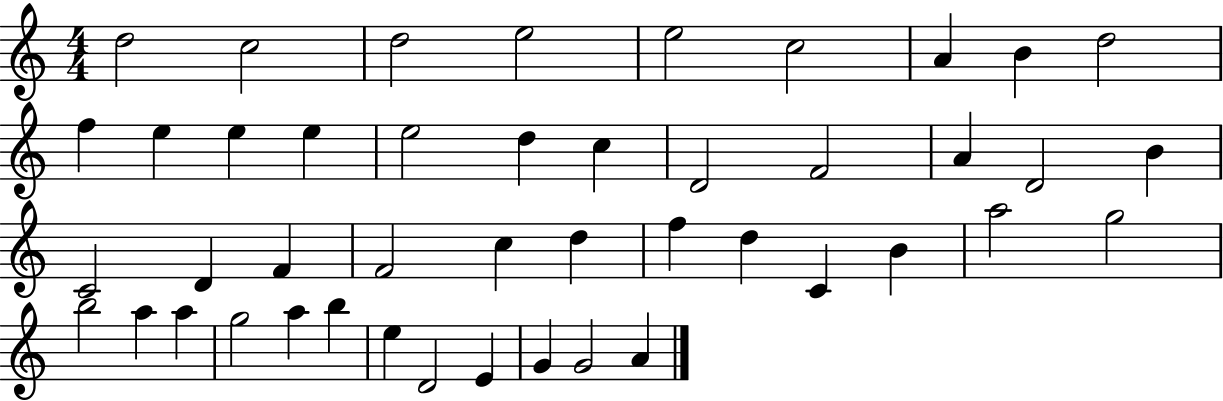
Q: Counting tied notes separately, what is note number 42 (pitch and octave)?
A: E4